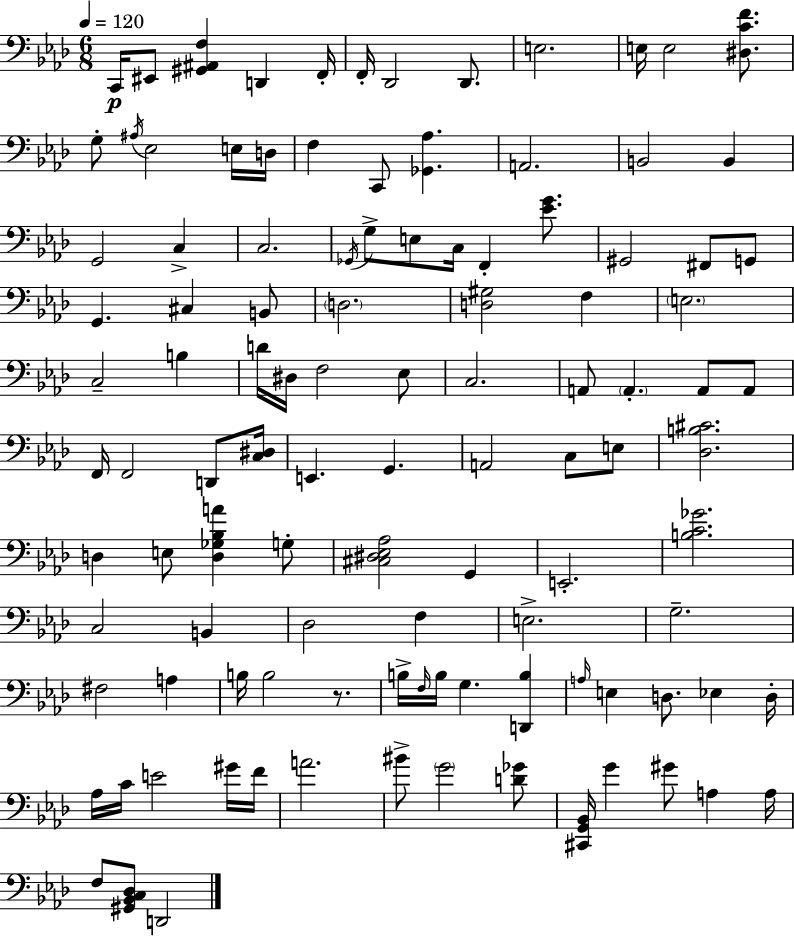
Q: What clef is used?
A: bass